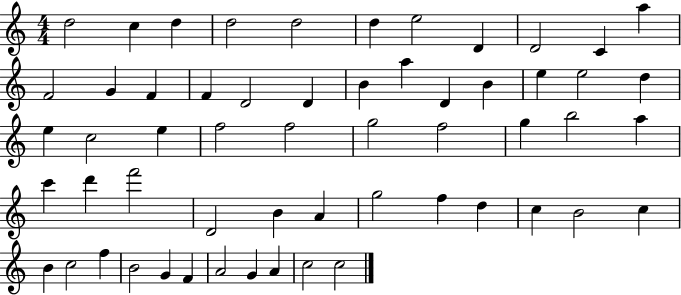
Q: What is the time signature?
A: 4/4